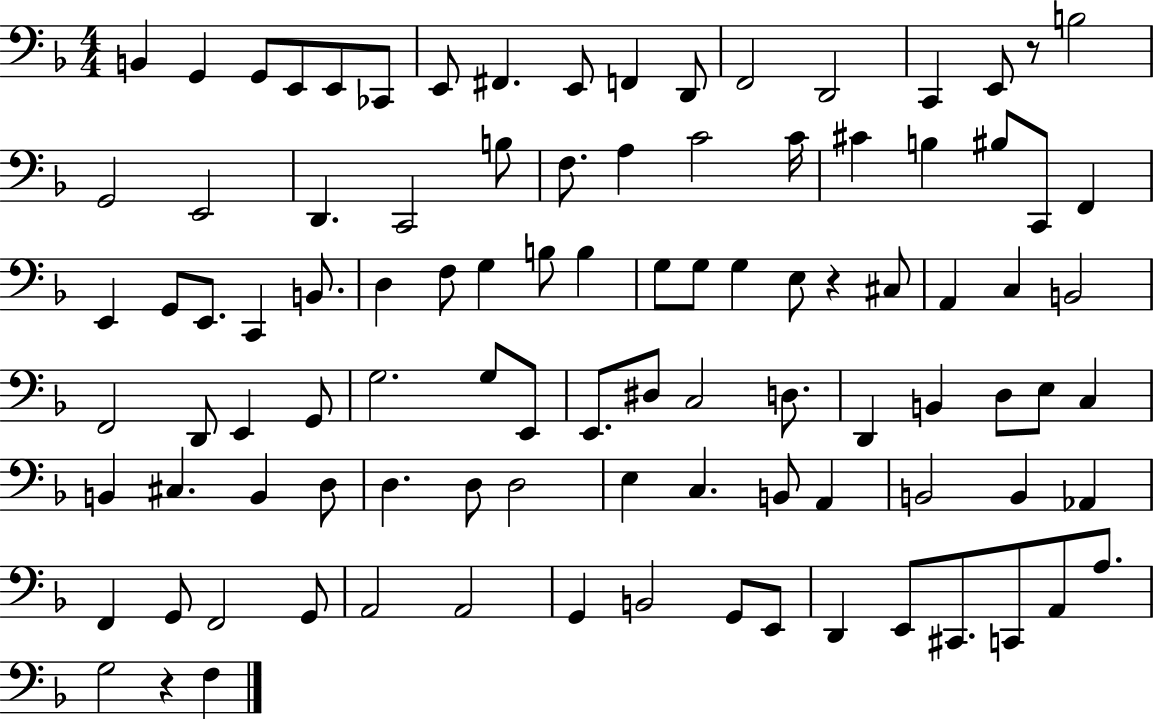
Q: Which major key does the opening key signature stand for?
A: F major